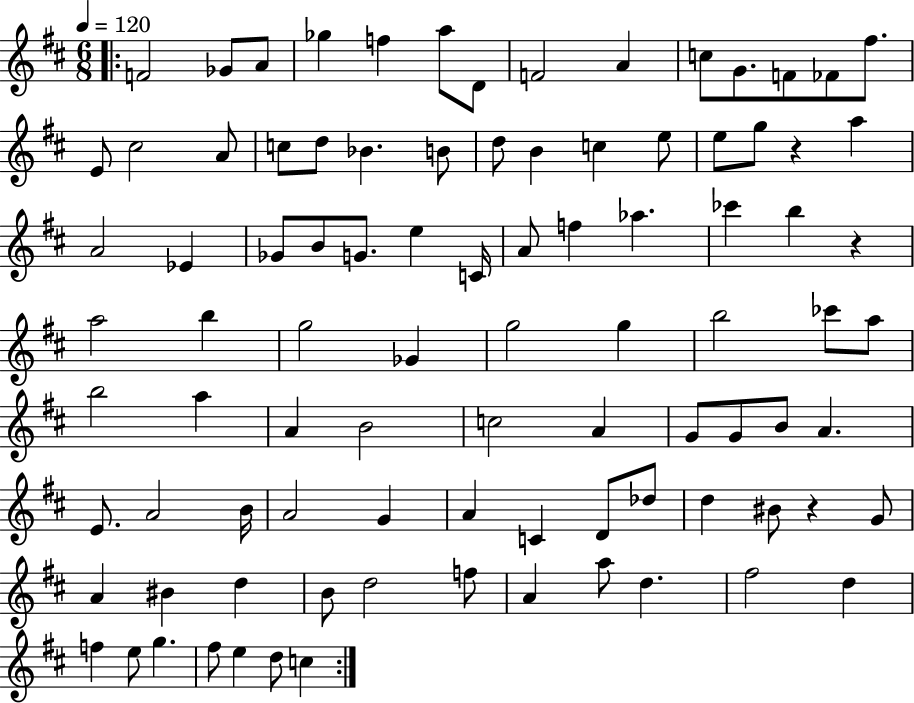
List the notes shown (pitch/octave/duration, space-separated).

F4/h Gb4/e A4/e Gb5/q F5/q A5/e D4/e F4/h A4/q C5/e G4/e. F4/e Fb4/e F#5/e. E4/e C#5/h A4/e C5/e D5/e Bb4/q. B4/e D5/e B4/q C5/q E5/e E5/e G5/e R/q A5/q A4/h Eb4/q Gb4/e B4/e G4/e. E5/q C4/s A4/e F5/q Ab5/q. Cb6/q B5/q R/q A5/h B5/q G5/h Gb4/q G5/h G5/q B5/h Cb6/e A5/e B5/h A5/q A4/q B4/h C5/h A4/q G4/e G4/e B4/e A4/q. E4/e. A4/h B4/s A4/h G4/q A4/q C4/q D4/e Db5/e D5/q B#4/e R/q G4/e A4/q B#4/q D5/q B4/e D5/h F5/e A4/q A5/e D5/q. F#5/h D5/q F5/q E5/e G5/q. F#5/e E5/q D5/e C5/q